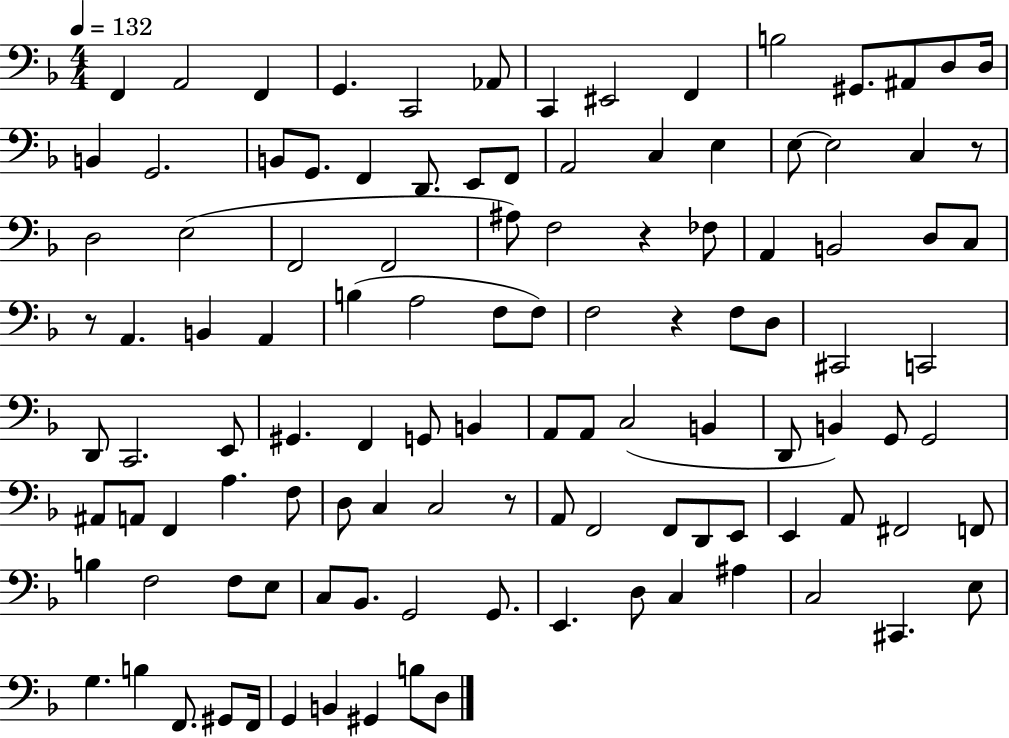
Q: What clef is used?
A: bass